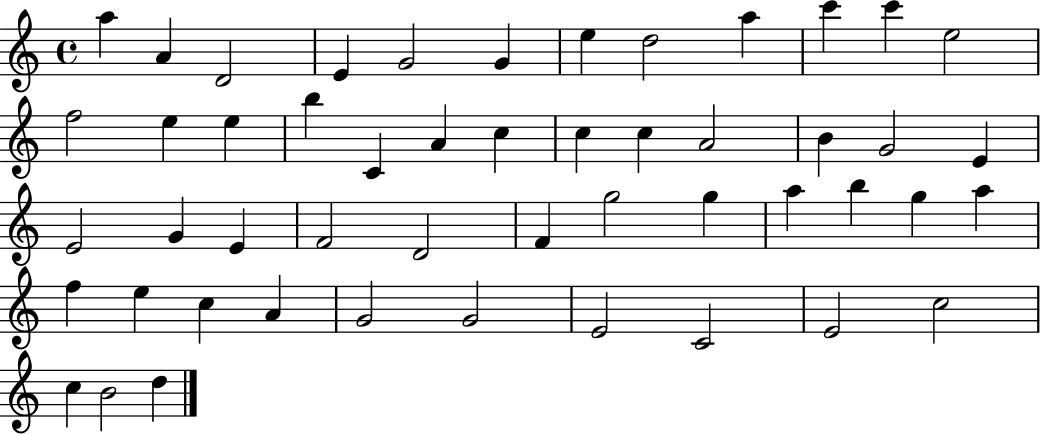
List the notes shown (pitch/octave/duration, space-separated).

A5/q A4/q D4/h E4/q G4/h G4/q E5/q D5/h A5/q C6/q C6/q E5/h F5/h E5/q E5/q B5/q C4/q A4/q C5/q C5/q C5/q A4/h B4/q G4/h E4/q E4/h G4/q E4/q F4/h D4/h F4/q G5/h G5/q A5/q B5/q G5/q A5/q F5/q E5/q C5/q A4/q G4/h G4/h E4/h C4/h E4/h C5/h C5/q B4/h D5/q